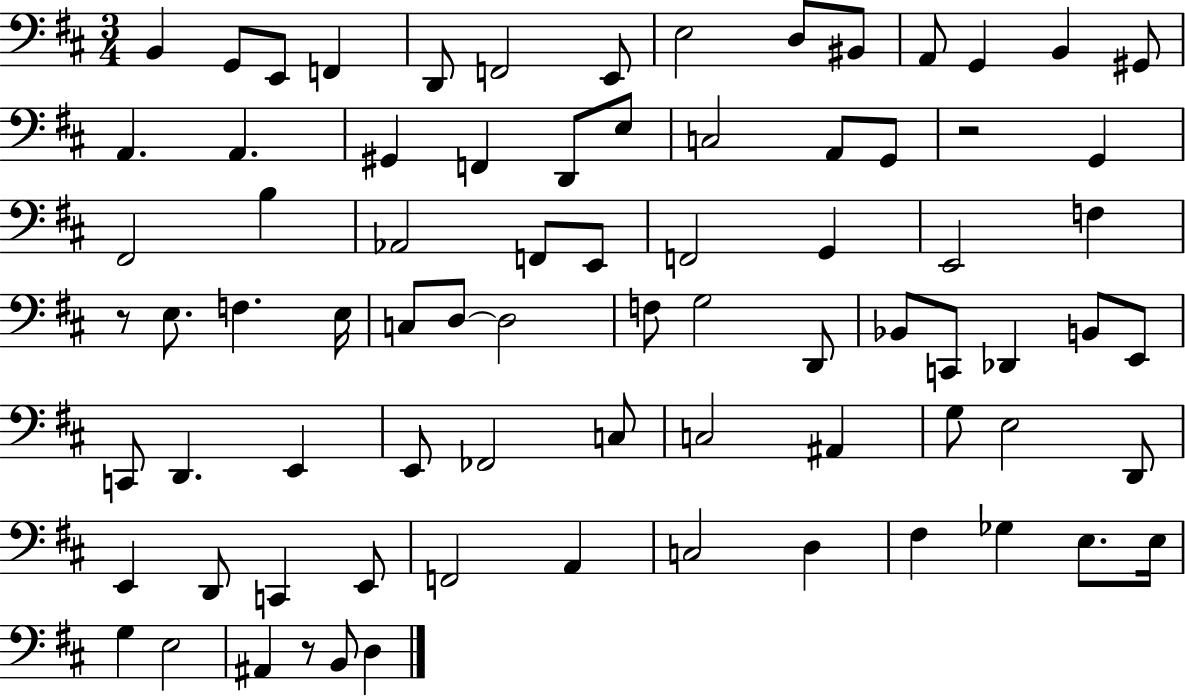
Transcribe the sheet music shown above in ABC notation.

X:1
T:
M:3/4
L:1/8
K:D clef=bass
B,,2 G,, E,, =F,,2 | D,, =F,,4 E,, | E,4 D, ^B,, | A,, G,,2 B,,2 ^G,, |
A,,3 A,,3 | ^G,,2 =F,,2 D,, E, | =C,4 A,, G,, | z4 G,,2 |
F,,4 B,2 | _A,,4 =F,, E,, | =F,,4 G,,2 | E,,4 =F,2 |
z E,3/2 =F,3 E,/2 | =C, D,- D,4 | =F, G,4 D,, | _B,, =C,, _D,,2 =B,, E,, |
=C,, D,,3 E,,2 | E,, _F,,4 =C, | =C,4 ^A,,2 | G, E,4 D,, |
E,,2 D,, =C,,2 E,, | =F,,4 A,,2 | =C,4 D,2 | F,2 _G,2 E,3/2 E,/2 |
G,2 E,4 | ^A,,2 z B,, D,2 |]